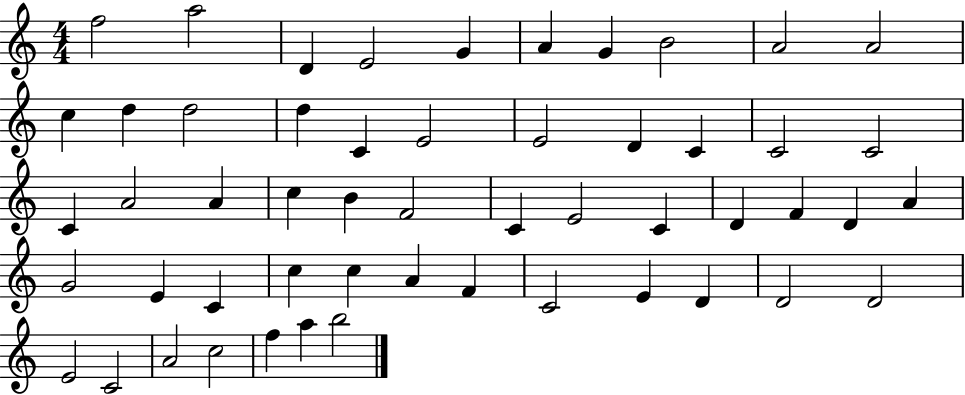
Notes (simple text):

F5/h A5/h D4/q E4/h G4/q A4/q G4/q B4/h A4/h A4/h C5/q D5/q D5/h D5/q C4/q E4/h E4/h D4/q C4/q C4/h C4/h C4/q A4/h A4/q C5/q B4/q F4/h C4/q E4/h C4/q D4/q F4/q D4/q A4/q G4/h E4/q C4/q C5/q C5/q A4/q F4/q C4/h E4/q D4/q D4/h D4/h E4/h C4/h A4/h C5/h F5/q A5/q B5/h